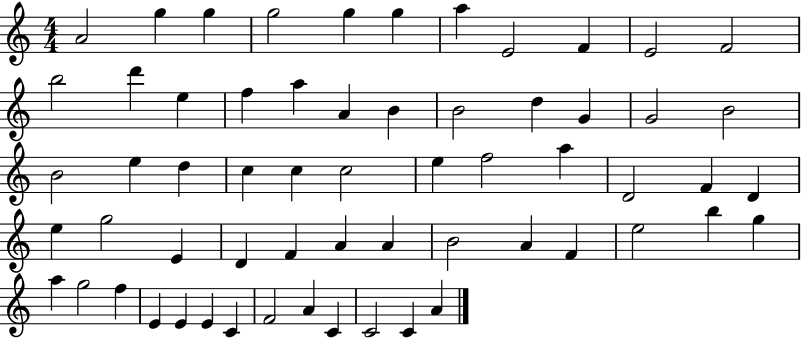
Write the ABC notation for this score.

X:1
T:
M:4/4
L:1/8
K:C
A4 g2 g2 | g4 g2 g2 | a2 E4 F2 | E4 F4 |
b4 d'2 e2 | f2 a2 A2 B2 | B4 d2 G2 | G4 B4 |
B4 e2 d2 | c2 c2 c4 | e2 f4 a2 | D4 F2 D2 |
e2 g4 E2 | D2 F2 A2 A2 | B4 A2 F2 | e4 b2 g2 |
a2 g4 f2 | E2 E2 E2 C2 | F4 A2 C2 | C4 C2 A2 |]